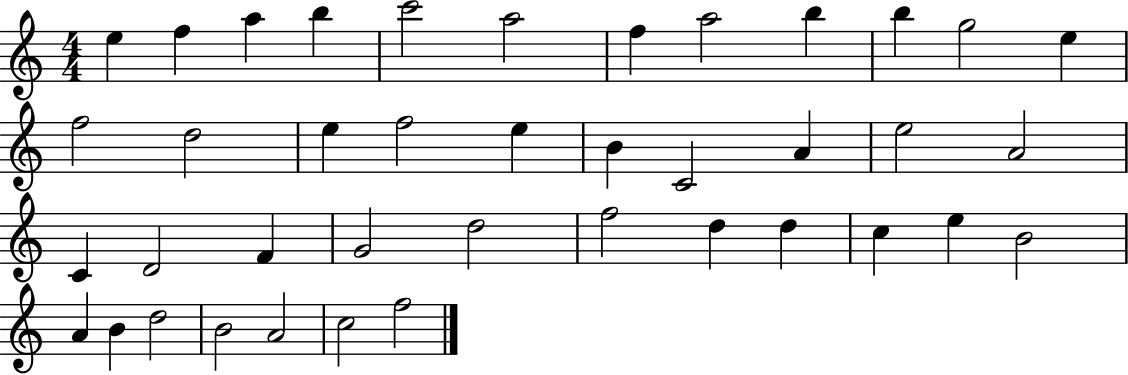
E5/q F5/q A5/q B5/q C6/h A5/h F5/q A5/h B5/q B5/q G5/h E5/q F5/h D5/h E5/q F5/h E5/q B4/q C4/h A4/q E5/h A4/h C4/q D4/h F4/q G4/h D5/h F5/h D5/q D5/q C5/q E5/q B4/h A4/q B4/q D5/h B4/h A4/h C5/h F5/h